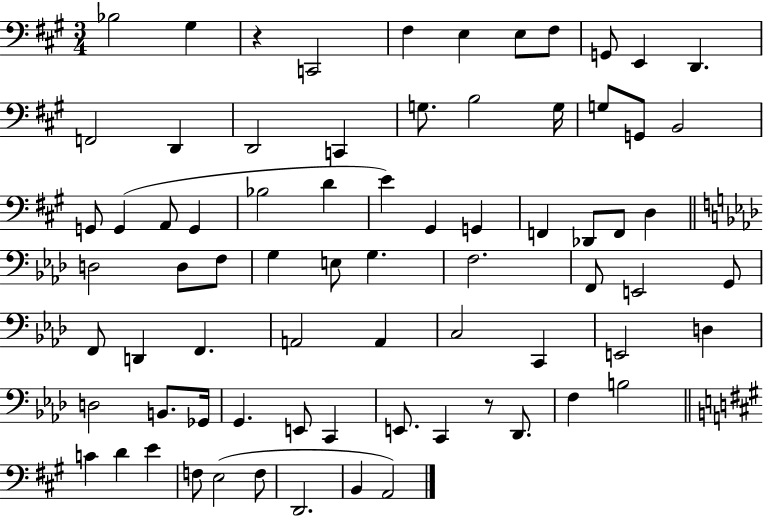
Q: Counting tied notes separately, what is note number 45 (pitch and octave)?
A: D2